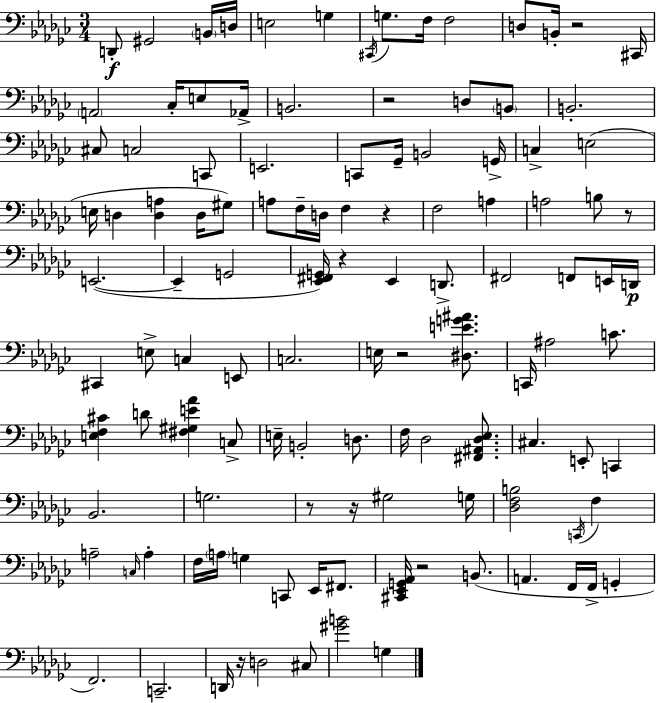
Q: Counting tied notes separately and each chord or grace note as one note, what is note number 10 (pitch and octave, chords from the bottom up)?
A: F3